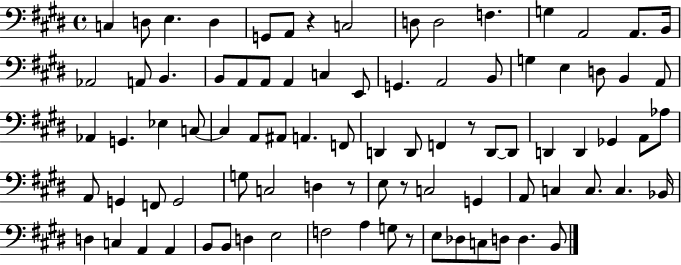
X:1
T:
M:C
L:1/8
K:E clef=bass
=C,2 =D, E,3 =D,2 | =G,, A,, z2 =C,4 | =D, =D,4 =F,3 | =G,2 A,,4 A,,3/2 B,,/2 |
_A,,4 =A,, B,,3 | B,, A,, A,, A,,2 =C,2 E,, | =G,,3 A,,4 B,, | =G,2 E,2 =D, B,,2 A,, |
_A,,2 =G,,3 _E,2 =C,- | =C,2 A,, ^A,, =A,,3 =F,, | =D,,2 =D,, =F,,2 z =D,,- =D,, | =D,,2 =D,,2 _G,,2 A,, _A, |
A,, =G,,2 =F,, =G,,4 | =G, =C,4 =D,2 z | E, z =C,4 =G,,2 | A,, =C,2 =C,3/2 =C,3 _B,,/2 |
=D,2 =C,2 A,,2 A,,2 | B,, B,, =D,2 E,4 | =F,4 A,2 =G, z | E, _D, =C, =D, =D,3 B,, |]